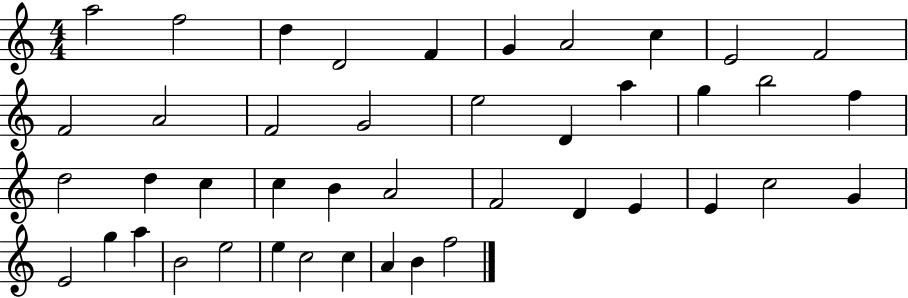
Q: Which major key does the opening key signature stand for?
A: C major